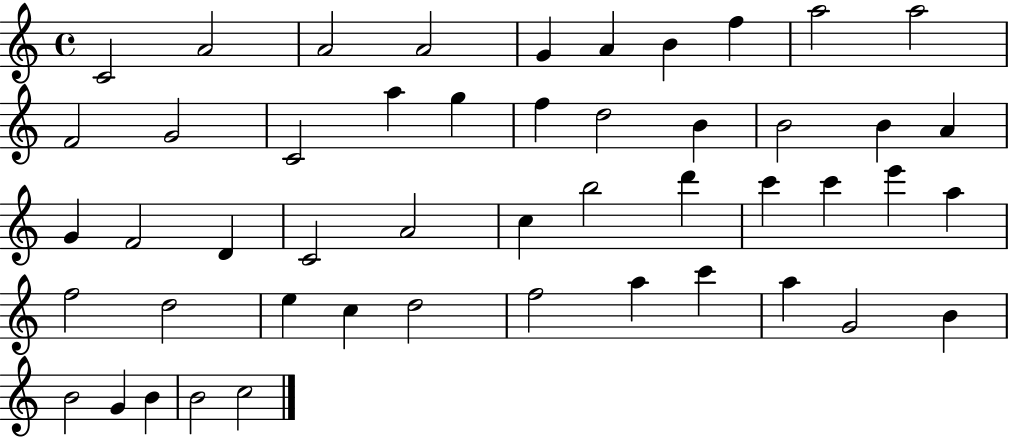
{
  \clef treble
  \time 4/4
  \defaultTimeSignature
  \key c \major
  c'2 a'2 | a'2 a'2 | g'4 a'4 b'4 f''4 | a''2 a''2 | \break f'2 g'2 | c'2 a''4 g''4 | f''4 d''2 b'4 | b'2 b'4 a'4 | \break g'4 f'2 d'4 | c'2 a'2 | c''4 b''2 d'''4 | c'''4 c'''4 e'''4 a''4 | \break f''2 d''2 | e''4 c''4 d''2 | f''2 a''4 c'''4 | a''4 g'2 b'4 | \break b'2 g'4 b'4 | b'2 c''2 | \bar "|."
}